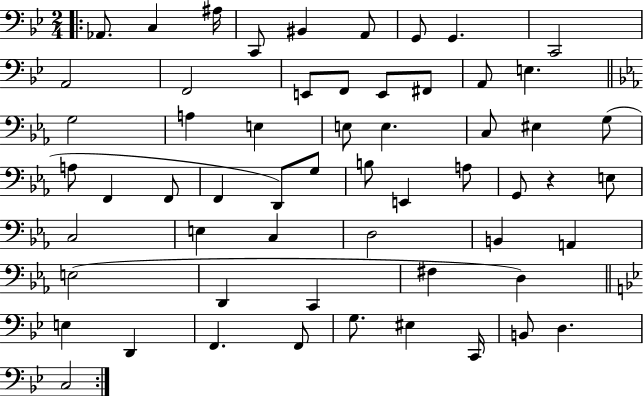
{
  \clef bass
  \numericTimeSignature
  \time 2/4
  \key bes \major
  \repeat volta 2 { \bar ".|:" aes,8. c4 ais16 | c,8 bis,4 a,8 | g,8 g,4. | c,2 | \break a,2 | f,2 | e,8 f,8 e,8 fis,8 | a,8 e4. | \break \bar "||" \break \key ees \major g2 | a4 e4 | e8 e4. | c8 eis4 g8( | \break a8 f,4 f,8 | f,4 d,8) g8 | b8 e,4 a8 | g,8 r4 e8 | \break c2 | e4 c4 | d2 | b,4 a,4 | \break e2( | d,4 c,4 | fis4 d4) | \bar "||" \break \key bes \major e4 d,4 | f,4. f,8 | g8. eis4 c,16 | b,8 d4. | \break c2 | }
}